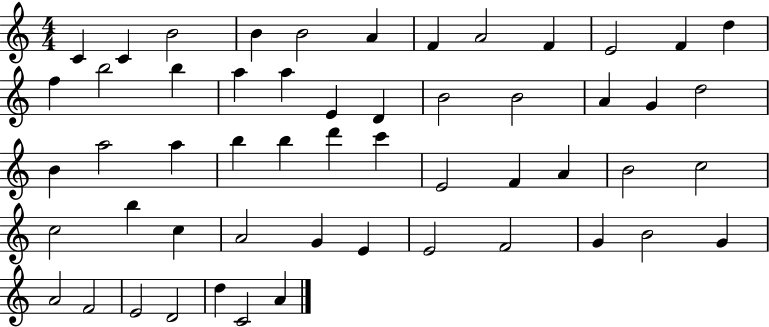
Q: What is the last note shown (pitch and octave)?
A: A4